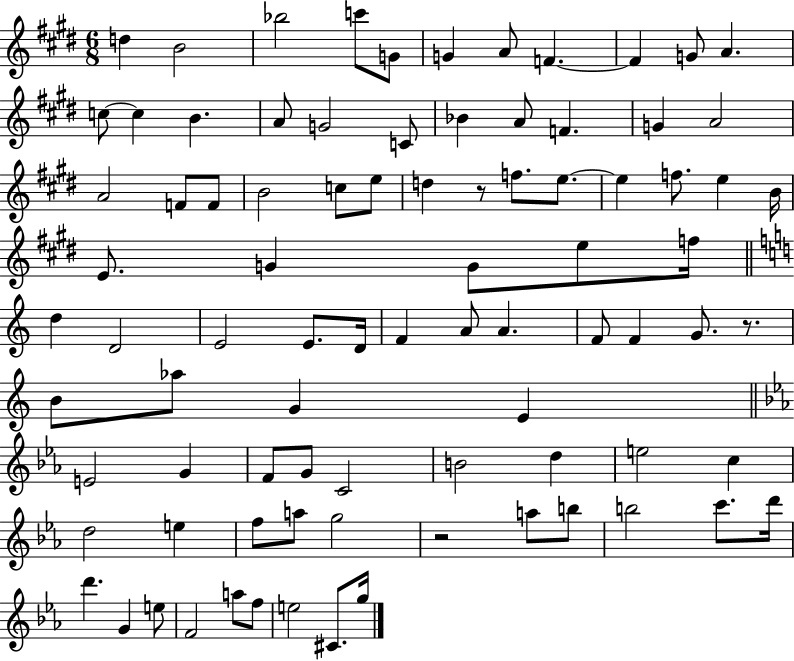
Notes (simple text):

D5/q B4/h Bb5/h C6/e G4/e G4/q A4/e F4/q. F4/q G4/e A4/q. C5/e C5/q B4/q. A4/e G4/h C4/e Bb4/q A4/e F4/q. G4/q A4/h A4/h F4/e F4/e B4/h C5/e E5/e D5/q R/e F5/e. E5/e. E5/q F5/e. E5/q B4/s E4/e. G4/q G4/e E5/e F5/s D5/q D4/h E4/h E4/e. D4/s F4/q A4/e A4/q. F4/e F4/q G4/e. R/e. B4/e Ab5/e G4/q E4/q E4/h G4/q F4/e G4/e C4/h B4/h D5/q E5/h C5/q D5/h E5/q F5/e A5/e G5/h R/h A5/e B5/e B5/h C6/e. D6/s D6/q. G4/q E5/e F4/h A5/e F5/e E5/h C#4/e. G5/s